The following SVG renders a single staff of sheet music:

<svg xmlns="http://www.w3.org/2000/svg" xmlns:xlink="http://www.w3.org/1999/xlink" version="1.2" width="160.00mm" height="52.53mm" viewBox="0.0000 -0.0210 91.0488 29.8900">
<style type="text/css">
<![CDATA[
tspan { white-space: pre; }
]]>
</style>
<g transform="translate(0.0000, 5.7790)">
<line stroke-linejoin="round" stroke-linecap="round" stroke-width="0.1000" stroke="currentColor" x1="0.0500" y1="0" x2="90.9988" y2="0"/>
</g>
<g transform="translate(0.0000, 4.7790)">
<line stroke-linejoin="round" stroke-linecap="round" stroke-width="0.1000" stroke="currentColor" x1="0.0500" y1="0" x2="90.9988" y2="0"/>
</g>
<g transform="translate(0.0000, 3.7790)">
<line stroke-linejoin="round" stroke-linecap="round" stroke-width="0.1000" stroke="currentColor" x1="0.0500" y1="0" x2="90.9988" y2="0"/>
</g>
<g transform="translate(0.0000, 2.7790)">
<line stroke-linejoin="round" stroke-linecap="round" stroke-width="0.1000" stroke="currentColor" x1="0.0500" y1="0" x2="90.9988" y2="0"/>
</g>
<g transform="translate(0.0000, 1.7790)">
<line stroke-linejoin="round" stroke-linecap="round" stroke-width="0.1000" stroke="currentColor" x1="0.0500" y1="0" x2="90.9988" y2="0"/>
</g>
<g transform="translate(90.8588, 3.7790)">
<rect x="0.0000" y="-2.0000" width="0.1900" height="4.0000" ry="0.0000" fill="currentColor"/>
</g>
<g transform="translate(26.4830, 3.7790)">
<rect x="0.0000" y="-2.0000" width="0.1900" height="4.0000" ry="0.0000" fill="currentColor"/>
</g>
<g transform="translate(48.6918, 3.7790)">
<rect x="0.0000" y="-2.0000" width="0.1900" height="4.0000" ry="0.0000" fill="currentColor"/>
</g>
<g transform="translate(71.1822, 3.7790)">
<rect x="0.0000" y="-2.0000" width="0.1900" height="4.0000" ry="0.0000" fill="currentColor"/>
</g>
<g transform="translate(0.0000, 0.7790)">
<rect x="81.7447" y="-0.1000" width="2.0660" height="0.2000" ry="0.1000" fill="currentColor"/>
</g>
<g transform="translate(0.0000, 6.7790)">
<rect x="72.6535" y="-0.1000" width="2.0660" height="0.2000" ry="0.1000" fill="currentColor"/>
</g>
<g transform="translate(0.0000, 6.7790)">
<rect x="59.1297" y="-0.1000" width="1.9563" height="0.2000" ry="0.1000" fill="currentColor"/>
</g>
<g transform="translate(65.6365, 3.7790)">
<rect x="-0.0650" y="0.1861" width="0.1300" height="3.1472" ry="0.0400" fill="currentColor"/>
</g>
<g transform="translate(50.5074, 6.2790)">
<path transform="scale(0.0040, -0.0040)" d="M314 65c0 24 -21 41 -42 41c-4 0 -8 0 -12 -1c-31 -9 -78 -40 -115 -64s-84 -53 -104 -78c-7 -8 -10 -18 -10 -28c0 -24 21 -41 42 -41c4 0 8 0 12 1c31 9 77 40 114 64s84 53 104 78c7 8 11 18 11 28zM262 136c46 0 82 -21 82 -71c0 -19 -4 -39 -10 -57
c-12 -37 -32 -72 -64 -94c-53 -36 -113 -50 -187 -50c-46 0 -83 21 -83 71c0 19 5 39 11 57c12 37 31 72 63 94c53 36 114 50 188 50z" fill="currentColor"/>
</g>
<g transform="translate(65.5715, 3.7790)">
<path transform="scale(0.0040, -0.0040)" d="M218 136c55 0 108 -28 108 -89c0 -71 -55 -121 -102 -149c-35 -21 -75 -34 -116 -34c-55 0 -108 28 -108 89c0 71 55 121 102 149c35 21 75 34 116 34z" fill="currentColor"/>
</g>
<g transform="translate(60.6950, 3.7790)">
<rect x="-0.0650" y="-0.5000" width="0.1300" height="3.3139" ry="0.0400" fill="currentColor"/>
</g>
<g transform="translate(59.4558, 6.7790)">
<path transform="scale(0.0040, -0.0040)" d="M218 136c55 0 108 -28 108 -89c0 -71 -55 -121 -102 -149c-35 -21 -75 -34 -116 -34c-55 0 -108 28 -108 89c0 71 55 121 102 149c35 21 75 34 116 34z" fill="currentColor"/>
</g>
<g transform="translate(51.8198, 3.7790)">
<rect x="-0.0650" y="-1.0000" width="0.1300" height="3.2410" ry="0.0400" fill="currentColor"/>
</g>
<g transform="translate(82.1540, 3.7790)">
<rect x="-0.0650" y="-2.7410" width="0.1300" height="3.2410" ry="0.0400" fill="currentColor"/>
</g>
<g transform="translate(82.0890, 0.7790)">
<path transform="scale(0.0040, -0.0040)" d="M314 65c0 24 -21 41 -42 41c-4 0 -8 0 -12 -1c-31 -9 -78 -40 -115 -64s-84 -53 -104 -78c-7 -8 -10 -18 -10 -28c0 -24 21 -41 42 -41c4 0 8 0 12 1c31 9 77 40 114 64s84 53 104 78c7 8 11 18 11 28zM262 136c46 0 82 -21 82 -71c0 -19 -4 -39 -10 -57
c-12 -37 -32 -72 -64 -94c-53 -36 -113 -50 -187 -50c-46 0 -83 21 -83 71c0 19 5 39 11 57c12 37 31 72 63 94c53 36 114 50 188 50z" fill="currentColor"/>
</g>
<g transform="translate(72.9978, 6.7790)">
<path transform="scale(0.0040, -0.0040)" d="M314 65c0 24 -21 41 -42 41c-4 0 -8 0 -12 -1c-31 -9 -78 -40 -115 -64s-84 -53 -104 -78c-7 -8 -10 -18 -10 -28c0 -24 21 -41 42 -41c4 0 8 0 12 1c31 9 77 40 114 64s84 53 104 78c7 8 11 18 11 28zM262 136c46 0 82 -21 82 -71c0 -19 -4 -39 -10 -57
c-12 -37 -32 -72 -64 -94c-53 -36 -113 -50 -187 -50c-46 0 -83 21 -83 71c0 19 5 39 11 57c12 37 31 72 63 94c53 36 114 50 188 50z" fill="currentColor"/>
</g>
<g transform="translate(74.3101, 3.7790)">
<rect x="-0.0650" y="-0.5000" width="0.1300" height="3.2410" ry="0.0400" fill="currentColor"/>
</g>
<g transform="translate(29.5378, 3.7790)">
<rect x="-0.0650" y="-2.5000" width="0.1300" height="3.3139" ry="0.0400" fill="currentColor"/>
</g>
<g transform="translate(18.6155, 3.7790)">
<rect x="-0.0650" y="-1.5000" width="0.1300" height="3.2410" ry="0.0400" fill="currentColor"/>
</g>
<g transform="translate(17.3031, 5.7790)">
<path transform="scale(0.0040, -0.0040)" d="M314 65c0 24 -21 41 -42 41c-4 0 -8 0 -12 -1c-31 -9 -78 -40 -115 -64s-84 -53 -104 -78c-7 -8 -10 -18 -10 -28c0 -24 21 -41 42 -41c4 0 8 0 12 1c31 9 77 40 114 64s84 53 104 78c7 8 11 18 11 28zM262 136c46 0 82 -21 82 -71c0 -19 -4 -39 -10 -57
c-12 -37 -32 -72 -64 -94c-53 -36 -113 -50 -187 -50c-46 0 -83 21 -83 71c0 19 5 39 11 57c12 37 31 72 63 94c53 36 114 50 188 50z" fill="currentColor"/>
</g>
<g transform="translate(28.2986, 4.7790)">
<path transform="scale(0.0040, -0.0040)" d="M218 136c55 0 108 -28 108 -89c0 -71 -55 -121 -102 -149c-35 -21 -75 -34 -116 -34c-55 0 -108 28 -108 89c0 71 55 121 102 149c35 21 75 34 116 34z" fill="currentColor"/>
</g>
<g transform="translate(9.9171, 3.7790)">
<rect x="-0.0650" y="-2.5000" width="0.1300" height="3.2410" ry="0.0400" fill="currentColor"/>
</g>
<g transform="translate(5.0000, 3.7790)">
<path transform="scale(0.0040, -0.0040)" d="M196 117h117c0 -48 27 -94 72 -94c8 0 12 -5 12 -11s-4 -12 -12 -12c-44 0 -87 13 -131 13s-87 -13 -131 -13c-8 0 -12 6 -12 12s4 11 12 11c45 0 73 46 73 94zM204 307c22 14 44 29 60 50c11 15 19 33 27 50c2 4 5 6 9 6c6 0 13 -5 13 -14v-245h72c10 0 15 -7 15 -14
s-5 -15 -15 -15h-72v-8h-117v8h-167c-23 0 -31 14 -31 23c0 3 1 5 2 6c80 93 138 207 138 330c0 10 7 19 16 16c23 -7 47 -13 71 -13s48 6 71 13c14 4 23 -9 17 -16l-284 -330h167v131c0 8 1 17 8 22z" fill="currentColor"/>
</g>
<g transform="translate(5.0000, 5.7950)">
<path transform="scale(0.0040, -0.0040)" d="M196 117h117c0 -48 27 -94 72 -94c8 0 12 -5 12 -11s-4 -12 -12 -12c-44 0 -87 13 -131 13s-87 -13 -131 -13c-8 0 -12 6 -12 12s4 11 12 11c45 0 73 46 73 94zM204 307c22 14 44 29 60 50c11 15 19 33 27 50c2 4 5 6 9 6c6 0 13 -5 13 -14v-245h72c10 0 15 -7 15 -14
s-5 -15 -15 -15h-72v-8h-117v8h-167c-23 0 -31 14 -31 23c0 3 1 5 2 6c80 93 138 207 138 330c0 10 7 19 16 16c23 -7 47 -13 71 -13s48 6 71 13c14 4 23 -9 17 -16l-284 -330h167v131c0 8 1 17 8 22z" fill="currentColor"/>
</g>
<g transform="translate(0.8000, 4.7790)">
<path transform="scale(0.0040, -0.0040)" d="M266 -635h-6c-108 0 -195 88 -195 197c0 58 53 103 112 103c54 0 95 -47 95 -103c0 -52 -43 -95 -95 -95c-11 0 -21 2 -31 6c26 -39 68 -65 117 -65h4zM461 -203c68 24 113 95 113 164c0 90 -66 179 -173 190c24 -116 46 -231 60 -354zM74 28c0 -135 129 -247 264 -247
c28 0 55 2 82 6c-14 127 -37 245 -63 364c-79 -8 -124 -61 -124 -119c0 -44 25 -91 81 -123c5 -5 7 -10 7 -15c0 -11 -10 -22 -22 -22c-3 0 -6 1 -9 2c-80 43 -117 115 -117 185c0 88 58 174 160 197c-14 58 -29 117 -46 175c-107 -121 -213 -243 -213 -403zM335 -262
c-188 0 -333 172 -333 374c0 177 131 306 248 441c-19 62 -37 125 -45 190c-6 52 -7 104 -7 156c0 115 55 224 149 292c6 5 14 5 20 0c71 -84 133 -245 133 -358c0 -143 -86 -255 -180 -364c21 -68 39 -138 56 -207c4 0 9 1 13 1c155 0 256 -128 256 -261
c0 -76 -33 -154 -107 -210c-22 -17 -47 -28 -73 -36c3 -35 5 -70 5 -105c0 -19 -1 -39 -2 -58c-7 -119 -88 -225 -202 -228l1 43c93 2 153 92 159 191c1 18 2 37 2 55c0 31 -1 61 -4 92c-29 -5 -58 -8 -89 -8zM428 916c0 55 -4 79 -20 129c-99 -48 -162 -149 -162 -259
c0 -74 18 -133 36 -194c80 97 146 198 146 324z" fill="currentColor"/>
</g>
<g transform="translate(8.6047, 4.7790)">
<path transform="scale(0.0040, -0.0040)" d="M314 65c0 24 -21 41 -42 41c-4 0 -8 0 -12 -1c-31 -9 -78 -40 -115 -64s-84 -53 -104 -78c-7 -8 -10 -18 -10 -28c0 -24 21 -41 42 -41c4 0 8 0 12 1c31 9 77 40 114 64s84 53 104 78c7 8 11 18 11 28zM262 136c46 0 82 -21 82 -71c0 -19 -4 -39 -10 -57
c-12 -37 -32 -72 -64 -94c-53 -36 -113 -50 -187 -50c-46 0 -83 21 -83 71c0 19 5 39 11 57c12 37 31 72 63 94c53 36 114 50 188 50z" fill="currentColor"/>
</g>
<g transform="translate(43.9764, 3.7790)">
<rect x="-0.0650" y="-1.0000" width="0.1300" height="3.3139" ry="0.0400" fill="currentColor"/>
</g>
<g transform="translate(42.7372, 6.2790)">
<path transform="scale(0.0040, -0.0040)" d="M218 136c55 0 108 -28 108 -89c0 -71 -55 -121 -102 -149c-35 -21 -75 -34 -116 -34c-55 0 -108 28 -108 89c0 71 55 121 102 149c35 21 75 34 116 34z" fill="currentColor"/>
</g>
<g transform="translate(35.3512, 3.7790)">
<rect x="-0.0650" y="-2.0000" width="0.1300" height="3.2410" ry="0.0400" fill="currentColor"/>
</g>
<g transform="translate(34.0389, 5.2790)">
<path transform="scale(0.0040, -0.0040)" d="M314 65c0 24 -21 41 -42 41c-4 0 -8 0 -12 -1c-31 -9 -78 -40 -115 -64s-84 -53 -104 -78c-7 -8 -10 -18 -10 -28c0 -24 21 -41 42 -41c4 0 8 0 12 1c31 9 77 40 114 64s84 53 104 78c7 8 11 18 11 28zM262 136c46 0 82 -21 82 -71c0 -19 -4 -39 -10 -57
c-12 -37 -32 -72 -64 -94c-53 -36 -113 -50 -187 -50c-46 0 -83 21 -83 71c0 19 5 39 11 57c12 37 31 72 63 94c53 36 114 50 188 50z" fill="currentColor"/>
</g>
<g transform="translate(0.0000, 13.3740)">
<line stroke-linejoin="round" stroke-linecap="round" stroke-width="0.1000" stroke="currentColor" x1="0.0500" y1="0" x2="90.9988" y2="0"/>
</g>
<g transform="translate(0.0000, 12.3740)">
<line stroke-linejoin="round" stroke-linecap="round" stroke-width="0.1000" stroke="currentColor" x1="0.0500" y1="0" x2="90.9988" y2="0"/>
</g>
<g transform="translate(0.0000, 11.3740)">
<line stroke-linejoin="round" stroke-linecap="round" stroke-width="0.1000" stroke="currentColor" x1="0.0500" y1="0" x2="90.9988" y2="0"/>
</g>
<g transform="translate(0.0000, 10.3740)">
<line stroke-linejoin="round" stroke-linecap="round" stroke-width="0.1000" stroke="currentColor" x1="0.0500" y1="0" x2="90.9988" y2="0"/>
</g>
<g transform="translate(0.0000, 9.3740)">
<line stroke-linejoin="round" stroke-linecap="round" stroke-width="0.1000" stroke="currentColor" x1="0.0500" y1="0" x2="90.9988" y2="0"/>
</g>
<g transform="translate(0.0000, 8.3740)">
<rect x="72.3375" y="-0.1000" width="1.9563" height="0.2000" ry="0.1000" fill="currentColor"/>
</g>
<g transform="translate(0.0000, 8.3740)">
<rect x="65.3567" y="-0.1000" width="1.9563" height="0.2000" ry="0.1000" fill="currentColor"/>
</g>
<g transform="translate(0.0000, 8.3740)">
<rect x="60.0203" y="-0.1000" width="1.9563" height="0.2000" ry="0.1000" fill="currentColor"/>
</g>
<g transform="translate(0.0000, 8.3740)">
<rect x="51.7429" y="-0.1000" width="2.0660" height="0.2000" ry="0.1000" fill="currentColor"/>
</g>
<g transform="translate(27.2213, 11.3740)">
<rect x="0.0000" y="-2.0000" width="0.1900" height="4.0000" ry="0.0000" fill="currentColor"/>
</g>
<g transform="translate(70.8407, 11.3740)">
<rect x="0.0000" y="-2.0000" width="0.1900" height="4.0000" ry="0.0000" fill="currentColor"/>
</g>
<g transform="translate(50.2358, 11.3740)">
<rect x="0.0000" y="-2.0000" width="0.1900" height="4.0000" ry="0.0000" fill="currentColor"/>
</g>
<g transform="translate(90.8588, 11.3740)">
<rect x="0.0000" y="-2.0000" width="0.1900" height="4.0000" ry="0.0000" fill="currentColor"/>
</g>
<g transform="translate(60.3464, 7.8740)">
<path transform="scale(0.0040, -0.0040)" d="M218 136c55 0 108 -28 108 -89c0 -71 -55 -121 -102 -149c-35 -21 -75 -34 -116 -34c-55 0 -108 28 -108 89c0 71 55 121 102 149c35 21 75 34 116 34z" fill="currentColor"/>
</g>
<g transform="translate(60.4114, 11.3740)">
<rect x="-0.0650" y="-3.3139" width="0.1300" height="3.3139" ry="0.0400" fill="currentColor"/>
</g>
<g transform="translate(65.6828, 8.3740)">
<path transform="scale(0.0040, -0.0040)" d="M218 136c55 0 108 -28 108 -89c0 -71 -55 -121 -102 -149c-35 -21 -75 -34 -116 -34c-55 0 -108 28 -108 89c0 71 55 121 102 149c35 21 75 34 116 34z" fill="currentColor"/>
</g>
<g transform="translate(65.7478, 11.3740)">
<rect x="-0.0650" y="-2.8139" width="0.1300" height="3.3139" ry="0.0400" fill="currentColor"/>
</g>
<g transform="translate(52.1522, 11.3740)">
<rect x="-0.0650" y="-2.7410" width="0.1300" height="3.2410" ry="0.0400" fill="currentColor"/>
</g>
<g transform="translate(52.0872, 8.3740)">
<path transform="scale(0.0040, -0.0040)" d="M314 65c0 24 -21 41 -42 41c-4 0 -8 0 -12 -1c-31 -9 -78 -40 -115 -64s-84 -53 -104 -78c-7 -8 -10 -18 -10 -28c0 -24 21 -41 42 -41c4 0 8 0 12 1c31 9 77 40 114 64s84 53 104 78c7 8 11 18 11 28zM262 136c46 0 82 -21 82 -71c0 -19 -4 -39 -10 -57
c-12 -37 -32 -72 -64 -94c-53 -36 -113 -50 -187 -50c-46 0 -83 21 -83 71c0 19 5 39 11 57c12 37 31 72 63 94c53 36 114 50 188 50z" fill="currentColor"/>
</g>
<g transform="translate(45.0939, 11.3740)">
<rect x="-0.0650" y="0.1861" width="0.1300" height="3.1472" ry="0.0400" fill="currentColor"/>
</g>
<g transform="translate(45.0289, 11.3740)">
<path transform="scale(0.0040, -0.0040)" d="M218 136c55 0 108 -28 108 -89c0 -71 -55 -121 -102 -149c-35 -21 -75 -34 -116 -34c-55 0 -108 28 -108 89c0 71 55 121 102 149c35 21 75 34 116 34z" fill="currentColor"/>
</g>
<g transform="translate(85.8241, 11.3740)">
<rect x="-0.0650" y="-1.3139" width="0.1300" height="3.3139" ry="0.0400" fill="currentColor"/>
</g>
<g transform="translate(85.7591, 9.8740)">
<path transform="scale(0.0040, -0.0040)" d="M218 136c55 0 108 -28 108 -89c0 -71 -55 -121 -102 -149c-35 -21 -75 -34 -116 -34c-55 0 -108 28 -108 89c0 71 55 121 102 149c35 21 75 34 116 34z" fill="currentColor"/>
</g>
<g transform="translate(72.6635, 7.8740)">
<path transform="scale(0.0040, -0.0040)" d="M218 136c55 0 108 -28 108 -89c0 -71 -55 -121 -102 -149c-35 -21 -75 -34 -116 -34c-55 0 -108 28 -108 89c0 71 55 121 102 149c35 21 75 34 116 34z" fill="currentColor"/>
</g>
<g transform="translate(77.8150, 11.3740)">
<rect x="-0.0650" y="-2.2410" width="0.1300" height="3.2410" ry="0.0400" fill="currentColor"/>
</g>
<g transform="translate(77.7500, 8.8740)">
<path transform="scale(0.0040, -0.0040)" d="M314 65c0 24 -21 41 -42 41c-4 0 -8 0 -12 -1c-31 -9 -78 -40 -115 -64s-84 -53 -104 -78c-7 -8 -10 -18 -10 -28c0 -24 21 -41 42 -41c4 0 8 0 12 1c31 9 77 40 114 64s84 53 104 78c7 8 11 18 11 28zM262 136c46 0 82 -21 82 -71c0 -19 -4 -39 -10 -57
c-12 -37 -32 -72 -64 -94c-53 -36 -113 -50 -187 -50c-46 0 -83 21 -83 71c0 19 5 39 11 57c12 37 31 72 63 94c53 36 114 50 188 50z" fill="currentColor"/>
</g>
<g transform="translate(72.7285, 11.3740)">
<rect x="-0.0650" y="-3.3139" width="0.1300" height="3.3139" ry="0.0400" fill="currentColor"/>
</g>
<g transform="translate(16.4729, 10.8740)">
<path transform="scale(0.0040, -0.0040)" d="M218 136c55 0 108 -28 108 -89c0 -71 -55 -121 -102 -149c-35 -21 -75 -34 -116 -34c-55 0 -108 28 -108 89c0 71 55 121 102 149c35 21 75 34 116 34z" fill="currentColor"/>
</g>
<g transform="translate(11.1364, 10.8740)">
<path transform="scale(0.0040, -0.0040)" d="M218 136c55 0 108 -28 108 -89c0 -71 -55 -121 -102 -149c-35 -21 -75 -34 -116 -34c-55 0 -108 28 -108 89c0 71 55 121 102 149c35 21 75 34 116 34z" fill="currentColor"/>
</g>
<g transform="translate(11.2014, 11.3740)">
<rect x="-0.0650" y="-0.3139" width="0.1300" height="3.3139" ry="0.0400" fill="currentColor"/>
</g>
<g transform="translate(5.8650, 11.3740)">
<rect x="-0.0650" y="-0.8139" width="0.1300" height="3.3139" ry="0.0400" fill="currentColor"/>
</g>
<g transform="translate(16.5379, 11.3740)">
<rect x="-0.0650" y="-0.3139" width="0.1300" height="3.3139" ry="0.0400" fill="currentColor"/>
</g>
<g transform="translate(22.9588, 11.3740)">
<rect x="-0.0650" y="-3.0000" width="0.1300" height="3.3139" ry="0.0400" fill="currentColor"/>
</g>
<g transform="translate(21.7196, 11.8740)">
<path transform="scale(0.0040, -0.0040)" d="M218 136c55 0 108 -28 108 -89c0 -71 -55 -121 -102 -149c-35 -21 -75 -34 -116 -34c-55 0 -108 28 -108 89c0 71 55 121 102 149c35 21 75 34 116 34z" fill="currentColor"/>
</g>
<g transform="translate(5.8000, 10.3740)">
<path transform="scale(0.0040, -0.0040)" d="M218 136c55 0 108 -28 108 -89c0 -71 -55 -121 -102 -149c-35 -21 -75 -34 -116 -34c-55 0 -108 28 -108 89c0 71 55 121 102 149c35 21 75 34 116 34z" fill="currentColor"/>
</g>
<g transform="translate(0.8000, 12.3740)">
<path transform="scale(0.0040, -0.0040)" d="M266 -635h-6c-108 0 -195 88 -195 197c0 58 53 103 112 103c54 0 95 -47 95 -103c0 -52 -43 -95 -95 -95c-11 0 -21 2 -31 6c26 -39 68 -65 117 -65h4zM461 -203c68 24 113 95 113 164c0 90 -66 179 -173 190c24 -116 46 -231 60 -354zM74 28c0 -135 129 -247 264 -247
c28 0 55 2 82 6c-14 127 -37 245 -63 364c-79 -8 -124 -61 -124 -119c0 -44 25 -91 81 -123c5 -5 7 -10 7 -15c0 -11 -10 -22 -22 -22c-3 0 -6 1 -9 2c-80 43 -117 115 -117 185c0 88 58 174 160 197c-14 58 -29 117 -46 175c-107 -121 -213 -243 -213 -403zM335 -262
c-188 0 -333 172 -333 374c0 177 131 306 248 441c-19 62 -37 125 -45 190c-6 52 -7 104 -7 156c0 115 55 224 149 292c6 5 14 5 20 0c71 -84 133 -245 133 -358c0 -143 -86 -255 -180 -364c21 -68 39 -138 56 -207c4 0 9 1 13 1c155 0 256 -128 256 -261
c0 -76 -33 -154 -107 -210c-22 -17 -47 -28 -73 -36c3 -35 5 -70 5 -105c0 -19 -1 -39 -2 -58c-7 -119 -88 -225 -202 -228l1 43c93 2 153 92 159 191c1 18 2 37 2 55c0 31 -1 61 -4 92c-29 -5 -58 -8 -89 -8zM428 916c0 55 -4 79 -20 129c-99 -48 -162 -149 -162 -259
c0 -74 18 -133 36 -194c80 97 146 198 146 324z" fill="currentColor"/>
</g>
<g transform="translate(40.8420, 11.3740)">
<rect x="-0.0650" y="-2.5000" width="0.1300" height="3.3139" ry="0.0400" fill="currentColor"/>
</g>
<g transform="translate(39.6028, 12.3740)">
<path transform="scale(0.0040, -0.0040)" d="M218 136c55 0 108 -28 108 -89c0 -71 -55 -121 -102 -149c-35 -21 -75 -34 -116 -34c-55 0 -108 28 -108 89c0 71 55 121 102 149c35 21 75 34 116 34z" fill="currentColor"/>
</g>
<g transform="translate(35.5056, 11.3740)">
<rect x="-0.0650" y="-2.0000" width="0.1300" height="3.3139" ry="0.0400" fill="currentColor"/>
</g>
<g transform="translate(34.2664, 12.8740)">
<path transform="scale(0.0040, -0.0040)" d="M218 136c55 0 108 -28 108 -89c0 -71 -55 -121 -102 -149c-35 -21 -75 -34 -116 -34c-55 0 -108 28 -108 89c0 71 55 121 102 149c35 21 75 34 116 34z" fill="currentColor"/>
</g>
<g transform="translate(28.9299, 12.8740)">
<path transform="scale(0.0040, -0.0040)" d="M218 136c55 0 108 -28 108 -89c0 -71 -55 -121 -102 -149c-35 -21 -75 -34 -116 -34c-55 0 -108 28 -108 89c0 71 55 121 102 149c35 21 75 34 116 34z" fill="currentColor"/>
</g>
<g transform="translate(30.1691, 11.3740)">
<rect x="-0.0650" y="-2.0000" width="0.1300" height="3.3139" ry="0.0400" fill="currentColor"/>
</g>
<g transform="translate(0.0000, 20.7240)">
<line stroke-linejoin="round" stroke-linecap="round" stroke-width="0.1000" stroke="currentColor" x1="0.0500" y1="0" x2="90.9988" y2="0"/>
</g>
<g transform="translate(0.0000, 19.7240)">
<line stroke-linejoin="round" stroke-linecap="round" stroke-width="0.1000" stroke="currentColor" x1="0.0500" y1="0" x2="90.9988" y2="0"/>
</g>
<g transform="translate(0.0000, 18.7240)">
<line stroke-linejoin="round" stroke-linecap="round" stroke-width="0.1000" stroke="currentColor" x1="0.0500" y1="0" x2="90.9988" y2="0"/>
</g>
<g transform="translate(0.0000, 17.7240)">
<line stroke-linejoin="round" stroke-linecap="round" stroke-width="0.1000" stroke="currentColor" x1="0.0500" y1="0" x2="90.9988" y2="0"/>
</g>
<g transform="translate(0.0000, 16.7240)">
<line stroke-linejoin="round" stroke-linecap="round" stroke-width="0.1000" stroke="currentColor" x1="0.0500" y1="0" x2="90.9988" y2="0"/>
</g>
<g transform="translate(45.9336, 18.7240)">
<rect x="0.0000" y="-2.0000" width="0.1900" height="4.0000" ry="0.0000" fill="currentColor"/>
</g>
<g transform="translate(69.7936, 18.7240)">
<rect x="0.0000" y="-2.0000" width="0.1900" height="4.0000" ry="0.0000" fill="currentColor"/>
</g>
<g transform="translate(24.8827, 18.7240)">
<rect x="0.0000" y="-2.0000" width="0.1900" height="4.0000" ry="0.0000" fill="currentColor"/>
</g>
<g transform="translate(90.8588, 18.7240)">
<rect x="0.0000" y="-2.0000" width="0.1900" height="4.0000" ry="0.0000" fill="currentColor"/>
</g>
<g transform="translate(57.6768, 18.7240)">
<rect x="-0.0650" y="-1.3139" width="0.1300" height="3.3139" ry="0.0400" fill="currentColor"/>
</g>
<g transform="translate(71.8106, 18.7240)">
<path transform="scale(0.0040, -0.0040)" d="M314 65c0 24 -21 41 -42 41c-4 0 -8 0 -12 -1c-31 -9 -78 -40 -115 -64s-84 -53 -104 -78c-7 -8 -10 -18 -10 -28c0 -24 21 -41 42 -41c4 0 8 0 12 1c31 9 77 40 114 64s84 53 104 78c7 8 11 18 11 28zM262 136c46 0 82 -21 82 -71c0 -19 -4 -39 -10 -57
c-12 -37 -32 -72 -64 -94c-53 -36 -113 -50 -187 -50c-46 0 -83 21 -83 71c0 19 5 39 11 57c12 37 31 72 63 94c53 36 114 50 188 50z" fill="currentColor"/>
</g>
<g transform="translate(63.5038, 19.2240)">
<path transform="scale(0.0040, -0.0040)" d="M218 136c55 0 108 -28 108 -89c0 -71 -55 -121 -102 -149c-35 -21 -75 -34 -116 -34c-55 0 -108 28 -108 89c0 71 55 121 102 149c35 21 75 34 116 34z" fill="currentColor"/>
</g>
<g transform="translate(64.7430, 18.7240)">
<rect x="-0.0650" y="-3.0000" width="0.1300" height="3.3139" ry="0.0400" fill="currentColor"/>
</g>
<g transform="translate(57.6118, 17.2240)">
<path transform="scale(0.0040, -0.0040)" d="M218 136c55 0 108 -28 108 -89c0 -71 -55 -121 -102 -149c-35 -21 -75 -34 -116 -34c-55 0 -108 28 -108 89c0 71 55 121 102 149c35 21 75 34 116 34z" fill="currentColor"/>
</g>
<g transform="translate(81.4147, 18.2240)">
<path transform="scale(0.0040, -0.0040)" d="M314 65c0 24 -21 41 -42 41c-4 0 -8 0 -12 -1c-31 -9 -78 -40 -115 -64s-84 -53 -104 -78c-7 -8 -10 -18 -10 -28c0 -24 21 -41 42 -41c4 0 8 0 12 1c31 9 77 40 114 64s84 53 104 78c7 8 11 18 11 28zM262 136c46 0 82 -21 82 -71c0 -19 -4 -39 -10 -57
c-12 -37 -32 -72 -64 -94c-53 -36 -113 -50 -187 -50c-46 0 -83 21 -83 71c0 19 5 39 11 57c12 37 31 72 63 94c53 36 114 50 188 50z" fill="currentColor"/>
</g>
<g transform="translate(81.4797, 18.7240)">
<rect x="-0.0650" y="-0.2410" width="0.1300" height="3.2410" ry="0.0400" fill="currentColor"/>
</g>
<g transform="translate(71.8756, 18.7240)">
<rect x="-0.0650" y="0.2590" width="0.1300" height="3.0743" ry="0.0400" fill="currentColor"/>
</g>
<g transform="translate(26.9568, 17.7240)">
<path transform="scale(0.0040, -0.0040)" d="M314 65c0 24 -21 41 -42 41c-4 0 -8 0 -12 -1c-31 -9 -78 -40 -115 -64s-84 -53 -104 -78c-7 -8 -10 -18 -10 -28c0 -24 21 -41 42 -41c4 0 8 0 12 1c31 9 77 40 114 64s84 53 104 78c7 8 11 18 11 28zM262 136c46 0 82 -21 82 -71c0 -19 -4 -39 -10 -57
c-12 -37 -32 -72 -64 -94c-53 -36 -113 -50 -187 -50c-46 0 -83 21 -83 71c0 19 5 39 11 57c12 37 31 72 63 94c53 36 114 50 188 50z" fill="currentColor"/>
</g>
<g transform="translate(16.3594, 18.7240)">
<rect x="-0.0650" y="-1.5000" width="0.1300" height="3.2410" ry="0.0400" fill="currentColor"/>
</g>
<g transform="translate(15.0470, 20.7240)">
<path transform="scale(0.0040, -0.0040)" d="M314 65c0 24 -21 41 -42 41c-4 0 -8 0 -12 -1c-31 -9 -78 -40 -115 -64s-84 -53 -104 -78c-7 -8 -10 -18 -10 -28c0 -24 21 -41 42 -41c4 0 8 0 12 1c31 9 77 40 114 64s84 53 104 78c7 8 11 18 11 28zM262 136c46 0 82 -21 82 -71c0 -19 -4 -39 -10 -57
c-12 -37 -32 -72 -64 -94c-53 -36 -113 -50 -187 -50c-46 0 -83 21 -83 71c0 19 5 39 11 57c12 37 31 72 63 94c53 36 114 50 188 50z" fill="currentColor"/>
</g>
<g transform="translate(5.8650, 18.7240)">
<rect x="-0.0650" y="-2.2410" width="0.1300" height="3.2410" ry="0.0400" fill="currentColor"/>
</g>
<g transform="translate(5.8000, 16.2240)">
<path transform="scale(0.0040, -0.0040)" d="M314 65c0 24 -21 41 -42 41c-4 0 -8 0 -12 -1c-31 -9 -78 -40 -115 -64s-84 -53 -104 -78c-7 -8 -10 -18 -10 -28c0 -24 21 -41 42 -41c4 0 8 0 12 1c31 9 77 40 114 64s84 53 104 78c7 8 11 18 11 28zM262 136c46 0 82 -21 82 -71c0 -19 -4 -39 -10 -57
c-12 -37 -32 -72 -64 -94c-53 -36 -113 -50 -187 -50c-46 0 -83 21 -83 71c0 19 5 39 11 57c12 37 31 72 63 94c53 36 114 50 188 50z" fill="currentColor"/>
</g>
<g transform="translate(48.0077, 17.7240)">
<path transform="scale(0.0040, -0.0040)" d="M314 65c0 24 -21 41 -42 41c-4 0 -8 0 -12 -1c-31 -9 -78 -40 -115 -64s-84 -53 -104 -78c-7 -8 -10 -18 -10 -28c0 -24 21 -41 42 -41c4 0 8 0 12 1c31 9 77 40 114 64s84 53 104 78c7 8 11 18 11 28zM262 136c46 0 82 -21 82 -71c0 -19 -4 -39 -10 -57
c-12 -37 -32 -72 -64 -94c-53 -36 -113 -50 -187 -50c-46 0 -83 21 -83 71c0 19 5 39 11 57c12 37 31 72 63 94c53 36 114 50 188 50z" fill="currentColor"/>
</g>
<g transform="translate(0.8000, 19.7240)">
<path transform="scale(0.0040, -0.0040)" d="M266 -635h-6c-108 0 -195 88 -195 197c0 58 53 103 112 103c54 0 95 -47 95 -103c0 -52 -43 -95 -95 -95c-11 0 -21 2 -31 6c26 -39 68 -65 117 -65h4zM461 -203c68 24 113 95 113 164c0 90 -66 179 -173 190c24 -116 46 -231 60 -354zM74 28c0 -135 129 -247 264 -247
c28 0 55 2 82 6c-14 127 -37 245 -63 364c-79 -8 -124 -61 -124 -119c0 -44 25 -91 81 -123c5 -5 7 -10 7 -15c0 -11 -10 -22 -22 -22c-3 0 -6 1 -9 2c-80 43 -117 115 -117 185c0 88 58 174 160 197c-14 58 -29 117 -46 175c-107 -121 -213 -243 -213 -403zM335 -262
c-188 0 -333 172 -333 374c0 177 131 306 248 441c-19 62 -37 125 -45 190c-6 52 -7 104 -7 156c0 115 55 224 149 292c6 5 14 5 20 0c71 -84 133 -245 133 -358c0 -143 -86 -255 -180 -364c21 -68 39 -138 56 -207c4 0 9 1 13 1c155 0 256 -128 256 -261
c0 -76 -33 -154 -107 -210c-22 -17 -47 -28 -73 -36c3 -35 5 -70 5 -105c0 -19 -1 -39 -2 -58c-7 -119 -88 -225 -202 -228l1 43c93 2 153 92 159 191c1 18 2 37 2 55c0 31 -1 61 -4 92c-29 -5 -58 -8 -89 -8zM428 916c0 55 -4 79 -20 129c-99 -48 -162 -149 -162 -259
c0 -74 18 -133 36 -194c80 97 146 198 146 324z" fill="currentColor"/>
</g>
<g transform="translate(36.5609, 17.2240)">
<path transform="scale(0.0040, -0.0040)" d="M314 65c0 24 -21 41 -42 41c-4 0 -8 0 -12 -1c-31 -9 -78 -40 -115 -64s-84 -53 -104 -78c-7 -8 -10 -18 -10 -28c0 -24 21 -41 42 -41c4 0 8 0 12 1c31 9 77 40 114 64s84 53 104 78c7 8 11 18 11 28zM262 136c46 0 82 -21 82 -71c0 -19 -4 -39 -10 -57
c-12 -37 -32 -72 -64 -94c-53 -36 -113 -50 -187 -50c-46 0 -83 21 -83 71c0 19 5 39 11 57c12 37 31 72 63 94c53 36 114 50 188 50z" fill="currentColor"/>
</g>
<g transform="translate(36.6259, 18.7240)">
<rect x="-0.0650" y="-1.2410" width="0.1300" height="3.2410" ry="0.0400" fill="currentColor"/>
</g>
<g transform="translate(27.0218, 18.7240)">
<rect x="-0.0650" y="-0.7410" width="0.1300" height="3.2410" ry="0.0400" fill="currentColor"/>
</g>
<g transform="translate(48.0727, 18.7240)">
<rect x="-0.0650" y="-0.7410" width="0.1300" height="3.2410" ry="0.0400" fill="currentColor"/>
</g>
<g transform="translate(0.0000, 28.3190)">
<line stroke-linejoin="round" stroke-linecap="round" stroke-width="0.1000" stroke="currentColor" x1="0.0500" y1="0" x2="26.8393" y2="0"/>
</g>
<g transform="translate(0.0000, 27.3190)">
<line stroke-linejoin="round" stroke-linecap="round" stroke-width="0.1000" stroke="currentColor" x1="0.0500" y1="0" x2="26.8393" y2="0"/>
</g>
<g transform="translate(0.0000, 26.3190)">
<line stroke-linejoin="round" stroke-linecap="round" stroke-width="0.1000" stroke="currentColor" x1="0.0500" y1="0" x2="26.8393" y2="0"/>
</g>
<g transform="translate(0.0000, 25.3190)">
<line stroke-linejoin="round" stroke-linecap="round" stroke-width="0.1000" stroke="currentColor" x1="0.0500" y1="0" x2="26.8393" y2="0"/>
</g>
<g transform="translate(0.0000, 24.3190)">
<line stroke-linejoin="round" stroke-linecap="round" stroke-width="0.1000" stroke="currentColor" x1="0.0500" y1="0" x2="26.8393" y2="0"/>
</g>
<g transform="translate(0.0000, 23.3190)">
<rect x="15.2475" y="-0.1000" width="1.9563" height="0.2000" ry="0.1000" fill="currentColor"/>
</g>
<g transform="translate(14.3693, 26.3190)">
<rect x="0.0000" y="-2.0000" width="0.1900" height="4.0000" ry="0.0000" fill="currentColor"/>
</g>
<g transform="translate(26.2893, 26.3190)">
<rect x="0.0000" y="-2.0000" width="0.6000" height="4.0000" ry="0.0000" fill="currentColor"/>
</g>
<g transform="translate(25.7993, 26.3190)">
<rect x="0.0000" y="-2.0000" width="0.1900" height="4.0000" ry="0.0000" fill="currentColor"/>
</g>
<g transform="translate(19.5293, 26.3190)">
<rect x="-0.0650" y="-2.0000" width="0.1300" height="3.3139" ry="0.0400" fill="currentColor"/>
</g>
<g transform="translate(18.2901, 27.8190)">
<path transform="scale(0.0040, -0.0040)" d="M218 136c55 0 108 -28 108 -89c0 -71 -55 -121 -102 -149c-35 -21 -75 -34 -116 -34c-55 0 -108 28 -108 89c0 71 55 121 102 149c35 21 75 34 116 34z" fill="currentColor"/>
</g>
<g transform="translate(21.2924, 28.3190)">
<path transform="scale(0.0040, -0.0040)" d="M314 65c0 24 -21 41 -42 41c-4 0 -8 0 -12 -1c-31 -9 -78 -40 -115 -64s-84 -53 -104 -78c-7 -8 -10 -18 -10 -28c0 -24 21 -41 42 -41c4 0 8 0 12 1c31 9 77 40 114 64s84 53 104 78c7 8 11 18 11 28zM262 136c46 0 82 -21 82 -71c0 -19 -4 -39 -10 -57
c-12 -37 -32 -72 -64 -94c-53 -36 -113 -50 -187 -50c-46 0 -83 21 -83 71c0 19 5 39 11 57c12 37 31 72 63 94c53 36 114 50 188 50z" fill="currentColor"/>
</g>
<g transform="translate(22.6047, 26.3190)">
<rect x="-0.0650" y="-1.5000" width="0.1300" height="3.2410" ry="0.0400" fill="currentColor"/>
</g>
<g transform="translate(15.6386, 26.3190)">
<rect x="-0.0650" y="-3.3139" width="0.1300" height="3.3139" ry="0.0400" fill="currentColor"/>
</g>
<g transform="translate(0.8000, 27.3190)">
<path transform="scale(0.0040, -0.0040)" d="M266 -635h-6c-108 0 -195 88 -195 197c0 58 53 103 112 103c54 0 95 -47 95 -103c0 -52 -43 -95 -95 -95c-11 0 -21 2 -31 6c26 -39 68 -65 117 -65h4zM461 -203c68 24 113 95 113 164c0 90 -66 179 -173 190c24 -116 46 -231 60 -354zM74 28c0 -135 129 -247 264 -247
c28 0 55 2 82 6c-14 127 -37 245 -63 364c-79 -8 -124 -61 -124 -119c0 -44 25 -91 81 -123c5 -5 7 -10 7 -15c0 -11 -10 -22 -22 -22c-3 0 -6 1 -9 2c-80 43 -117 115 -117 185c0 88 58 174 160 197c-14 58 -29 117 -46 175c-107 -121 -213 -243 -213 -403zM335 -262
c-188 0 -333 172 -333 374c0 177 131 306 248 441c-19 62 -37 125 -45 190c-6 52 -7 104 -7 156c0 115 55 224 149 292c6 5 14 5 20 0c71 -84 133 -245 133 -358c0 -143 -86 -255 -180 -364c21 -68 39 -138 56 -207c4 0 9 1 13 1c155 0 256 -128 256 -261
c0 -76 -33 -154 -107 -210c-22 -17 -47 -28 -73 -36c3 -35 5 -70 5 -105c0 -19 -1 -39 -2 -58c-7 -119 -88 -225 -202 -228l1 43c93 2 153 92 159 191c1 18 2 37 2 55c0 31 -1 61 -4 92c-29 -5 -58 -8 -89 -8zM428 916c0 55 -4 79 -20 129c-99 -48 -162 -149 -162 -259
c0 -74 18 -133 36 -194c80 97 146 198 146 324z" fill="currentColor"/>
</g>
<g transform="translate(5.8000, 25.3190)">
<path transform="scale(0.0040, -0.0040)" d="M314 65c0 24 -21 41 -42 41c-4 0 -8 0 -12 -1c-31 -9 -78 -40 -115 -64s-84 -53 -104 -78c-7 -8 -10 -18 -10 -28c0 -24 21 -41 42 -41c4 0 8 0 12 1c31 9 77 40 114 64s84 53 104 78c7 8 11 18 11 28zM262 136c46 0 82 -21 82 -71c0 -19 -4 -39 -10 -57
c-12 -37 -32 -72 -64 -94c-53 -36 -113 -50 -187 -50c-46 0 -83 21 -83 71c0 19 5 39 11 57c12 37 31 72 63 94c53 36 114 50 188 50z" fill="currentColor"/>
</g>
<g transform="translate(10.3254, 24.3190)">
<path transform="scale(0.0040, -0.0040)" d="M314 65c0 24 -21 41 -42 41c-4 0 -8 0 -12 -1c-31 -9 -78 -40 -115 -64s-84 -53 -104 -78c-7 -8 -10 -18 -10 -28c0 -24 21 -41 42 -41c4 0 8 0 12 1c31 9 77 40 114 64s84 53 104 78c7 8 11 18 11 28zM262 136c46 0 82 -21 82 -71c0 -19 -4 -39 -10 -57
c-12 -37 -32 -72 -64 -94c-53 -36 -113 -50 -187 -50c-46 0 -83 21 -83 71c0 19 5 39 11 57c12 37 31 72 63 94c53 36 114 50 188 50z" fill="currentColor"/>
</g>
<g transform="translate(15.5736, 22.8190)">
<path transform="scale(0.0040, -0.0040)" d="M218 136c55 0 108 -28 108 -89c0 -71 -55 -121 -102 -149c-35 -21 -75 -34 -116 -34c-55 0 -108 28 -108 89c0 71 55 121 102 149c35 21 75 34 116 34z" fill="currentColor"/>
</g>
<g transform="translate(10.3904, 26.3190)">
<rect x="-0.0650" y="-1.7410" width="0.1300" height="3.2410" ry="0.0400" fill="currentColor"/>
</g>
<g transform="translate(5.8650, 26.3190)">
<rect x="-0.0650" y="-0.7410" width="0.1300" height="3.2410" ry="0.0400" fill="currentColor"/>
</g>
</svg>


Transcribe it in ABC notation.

X:1
T:
M:4/4
L:1/8
K:C
G4 E4 | G2 F4 D2 | D4 C2 B2 | C4 a4 |
d2 c2 c2 A2 | F2 F2 G2 B2 | a4 b2 a2 | b2 g4 e2 |
g4 E4 | d4 e4 | d4 e2 A2 | B4 c4 |
d4 f4 | b2 F2 E4 |]